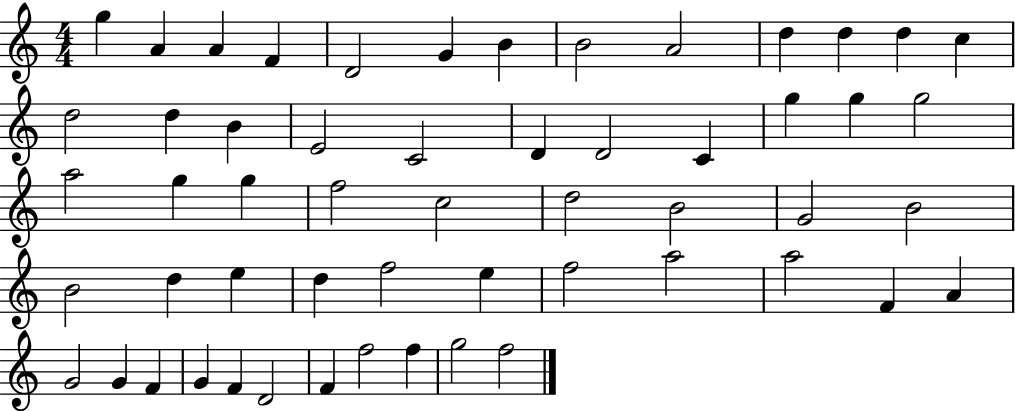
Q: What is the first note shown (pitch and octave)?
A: G5